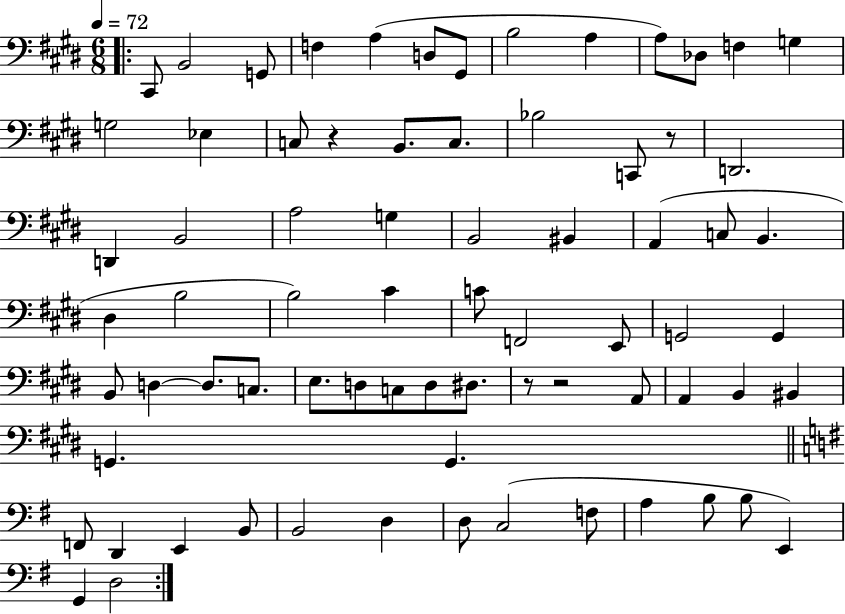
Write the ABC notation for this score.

X:1
T:
M:6/8
L:1/8
Q:1/4=72
K:E clef=bass
|: C,, B,,4 =G,, | =F,2 (A,2 =D, G,, | B,4 A,2 | A,) _D, =F,2 =G,2 |
=G,4 _E,2 | =C, z2 B,,3/2 =C,3/2 | _B,4 =C,, z | =D,,6 |
=D,,2 B,,4 | A,4 =G,2 | B,,4 ^B,,2 | (A,,2 =C, B,,3 |
D,2 B,4 | B,4) C2 | =C =F,,4 E,, | =G,,4 =G,,2 |
B,, =D,2- =D,3/2 =C,3/2 | E,3/2 =D, =C, =D, ^D,3/2 | z z4 A,, | A,,2 B,,2 ^B,,2 |
=G,,3 =G,,3 ||
K:Em clef=bass
=F,, D,,2 E,,2 B,, | B,,4 D,2 | D, (C,4 =F, | A,2 B, B, E,,2) |
G,,2 D,4 :|